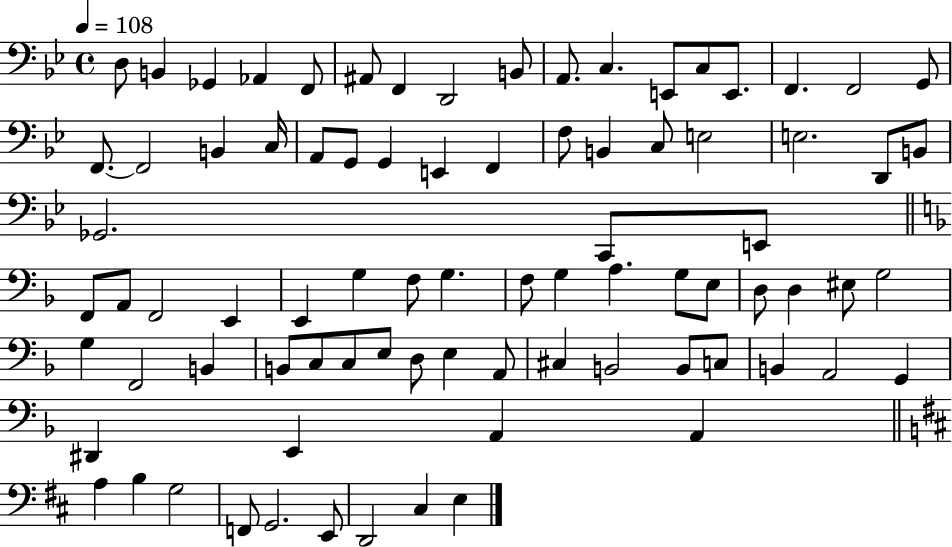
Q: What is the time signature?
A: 4/4